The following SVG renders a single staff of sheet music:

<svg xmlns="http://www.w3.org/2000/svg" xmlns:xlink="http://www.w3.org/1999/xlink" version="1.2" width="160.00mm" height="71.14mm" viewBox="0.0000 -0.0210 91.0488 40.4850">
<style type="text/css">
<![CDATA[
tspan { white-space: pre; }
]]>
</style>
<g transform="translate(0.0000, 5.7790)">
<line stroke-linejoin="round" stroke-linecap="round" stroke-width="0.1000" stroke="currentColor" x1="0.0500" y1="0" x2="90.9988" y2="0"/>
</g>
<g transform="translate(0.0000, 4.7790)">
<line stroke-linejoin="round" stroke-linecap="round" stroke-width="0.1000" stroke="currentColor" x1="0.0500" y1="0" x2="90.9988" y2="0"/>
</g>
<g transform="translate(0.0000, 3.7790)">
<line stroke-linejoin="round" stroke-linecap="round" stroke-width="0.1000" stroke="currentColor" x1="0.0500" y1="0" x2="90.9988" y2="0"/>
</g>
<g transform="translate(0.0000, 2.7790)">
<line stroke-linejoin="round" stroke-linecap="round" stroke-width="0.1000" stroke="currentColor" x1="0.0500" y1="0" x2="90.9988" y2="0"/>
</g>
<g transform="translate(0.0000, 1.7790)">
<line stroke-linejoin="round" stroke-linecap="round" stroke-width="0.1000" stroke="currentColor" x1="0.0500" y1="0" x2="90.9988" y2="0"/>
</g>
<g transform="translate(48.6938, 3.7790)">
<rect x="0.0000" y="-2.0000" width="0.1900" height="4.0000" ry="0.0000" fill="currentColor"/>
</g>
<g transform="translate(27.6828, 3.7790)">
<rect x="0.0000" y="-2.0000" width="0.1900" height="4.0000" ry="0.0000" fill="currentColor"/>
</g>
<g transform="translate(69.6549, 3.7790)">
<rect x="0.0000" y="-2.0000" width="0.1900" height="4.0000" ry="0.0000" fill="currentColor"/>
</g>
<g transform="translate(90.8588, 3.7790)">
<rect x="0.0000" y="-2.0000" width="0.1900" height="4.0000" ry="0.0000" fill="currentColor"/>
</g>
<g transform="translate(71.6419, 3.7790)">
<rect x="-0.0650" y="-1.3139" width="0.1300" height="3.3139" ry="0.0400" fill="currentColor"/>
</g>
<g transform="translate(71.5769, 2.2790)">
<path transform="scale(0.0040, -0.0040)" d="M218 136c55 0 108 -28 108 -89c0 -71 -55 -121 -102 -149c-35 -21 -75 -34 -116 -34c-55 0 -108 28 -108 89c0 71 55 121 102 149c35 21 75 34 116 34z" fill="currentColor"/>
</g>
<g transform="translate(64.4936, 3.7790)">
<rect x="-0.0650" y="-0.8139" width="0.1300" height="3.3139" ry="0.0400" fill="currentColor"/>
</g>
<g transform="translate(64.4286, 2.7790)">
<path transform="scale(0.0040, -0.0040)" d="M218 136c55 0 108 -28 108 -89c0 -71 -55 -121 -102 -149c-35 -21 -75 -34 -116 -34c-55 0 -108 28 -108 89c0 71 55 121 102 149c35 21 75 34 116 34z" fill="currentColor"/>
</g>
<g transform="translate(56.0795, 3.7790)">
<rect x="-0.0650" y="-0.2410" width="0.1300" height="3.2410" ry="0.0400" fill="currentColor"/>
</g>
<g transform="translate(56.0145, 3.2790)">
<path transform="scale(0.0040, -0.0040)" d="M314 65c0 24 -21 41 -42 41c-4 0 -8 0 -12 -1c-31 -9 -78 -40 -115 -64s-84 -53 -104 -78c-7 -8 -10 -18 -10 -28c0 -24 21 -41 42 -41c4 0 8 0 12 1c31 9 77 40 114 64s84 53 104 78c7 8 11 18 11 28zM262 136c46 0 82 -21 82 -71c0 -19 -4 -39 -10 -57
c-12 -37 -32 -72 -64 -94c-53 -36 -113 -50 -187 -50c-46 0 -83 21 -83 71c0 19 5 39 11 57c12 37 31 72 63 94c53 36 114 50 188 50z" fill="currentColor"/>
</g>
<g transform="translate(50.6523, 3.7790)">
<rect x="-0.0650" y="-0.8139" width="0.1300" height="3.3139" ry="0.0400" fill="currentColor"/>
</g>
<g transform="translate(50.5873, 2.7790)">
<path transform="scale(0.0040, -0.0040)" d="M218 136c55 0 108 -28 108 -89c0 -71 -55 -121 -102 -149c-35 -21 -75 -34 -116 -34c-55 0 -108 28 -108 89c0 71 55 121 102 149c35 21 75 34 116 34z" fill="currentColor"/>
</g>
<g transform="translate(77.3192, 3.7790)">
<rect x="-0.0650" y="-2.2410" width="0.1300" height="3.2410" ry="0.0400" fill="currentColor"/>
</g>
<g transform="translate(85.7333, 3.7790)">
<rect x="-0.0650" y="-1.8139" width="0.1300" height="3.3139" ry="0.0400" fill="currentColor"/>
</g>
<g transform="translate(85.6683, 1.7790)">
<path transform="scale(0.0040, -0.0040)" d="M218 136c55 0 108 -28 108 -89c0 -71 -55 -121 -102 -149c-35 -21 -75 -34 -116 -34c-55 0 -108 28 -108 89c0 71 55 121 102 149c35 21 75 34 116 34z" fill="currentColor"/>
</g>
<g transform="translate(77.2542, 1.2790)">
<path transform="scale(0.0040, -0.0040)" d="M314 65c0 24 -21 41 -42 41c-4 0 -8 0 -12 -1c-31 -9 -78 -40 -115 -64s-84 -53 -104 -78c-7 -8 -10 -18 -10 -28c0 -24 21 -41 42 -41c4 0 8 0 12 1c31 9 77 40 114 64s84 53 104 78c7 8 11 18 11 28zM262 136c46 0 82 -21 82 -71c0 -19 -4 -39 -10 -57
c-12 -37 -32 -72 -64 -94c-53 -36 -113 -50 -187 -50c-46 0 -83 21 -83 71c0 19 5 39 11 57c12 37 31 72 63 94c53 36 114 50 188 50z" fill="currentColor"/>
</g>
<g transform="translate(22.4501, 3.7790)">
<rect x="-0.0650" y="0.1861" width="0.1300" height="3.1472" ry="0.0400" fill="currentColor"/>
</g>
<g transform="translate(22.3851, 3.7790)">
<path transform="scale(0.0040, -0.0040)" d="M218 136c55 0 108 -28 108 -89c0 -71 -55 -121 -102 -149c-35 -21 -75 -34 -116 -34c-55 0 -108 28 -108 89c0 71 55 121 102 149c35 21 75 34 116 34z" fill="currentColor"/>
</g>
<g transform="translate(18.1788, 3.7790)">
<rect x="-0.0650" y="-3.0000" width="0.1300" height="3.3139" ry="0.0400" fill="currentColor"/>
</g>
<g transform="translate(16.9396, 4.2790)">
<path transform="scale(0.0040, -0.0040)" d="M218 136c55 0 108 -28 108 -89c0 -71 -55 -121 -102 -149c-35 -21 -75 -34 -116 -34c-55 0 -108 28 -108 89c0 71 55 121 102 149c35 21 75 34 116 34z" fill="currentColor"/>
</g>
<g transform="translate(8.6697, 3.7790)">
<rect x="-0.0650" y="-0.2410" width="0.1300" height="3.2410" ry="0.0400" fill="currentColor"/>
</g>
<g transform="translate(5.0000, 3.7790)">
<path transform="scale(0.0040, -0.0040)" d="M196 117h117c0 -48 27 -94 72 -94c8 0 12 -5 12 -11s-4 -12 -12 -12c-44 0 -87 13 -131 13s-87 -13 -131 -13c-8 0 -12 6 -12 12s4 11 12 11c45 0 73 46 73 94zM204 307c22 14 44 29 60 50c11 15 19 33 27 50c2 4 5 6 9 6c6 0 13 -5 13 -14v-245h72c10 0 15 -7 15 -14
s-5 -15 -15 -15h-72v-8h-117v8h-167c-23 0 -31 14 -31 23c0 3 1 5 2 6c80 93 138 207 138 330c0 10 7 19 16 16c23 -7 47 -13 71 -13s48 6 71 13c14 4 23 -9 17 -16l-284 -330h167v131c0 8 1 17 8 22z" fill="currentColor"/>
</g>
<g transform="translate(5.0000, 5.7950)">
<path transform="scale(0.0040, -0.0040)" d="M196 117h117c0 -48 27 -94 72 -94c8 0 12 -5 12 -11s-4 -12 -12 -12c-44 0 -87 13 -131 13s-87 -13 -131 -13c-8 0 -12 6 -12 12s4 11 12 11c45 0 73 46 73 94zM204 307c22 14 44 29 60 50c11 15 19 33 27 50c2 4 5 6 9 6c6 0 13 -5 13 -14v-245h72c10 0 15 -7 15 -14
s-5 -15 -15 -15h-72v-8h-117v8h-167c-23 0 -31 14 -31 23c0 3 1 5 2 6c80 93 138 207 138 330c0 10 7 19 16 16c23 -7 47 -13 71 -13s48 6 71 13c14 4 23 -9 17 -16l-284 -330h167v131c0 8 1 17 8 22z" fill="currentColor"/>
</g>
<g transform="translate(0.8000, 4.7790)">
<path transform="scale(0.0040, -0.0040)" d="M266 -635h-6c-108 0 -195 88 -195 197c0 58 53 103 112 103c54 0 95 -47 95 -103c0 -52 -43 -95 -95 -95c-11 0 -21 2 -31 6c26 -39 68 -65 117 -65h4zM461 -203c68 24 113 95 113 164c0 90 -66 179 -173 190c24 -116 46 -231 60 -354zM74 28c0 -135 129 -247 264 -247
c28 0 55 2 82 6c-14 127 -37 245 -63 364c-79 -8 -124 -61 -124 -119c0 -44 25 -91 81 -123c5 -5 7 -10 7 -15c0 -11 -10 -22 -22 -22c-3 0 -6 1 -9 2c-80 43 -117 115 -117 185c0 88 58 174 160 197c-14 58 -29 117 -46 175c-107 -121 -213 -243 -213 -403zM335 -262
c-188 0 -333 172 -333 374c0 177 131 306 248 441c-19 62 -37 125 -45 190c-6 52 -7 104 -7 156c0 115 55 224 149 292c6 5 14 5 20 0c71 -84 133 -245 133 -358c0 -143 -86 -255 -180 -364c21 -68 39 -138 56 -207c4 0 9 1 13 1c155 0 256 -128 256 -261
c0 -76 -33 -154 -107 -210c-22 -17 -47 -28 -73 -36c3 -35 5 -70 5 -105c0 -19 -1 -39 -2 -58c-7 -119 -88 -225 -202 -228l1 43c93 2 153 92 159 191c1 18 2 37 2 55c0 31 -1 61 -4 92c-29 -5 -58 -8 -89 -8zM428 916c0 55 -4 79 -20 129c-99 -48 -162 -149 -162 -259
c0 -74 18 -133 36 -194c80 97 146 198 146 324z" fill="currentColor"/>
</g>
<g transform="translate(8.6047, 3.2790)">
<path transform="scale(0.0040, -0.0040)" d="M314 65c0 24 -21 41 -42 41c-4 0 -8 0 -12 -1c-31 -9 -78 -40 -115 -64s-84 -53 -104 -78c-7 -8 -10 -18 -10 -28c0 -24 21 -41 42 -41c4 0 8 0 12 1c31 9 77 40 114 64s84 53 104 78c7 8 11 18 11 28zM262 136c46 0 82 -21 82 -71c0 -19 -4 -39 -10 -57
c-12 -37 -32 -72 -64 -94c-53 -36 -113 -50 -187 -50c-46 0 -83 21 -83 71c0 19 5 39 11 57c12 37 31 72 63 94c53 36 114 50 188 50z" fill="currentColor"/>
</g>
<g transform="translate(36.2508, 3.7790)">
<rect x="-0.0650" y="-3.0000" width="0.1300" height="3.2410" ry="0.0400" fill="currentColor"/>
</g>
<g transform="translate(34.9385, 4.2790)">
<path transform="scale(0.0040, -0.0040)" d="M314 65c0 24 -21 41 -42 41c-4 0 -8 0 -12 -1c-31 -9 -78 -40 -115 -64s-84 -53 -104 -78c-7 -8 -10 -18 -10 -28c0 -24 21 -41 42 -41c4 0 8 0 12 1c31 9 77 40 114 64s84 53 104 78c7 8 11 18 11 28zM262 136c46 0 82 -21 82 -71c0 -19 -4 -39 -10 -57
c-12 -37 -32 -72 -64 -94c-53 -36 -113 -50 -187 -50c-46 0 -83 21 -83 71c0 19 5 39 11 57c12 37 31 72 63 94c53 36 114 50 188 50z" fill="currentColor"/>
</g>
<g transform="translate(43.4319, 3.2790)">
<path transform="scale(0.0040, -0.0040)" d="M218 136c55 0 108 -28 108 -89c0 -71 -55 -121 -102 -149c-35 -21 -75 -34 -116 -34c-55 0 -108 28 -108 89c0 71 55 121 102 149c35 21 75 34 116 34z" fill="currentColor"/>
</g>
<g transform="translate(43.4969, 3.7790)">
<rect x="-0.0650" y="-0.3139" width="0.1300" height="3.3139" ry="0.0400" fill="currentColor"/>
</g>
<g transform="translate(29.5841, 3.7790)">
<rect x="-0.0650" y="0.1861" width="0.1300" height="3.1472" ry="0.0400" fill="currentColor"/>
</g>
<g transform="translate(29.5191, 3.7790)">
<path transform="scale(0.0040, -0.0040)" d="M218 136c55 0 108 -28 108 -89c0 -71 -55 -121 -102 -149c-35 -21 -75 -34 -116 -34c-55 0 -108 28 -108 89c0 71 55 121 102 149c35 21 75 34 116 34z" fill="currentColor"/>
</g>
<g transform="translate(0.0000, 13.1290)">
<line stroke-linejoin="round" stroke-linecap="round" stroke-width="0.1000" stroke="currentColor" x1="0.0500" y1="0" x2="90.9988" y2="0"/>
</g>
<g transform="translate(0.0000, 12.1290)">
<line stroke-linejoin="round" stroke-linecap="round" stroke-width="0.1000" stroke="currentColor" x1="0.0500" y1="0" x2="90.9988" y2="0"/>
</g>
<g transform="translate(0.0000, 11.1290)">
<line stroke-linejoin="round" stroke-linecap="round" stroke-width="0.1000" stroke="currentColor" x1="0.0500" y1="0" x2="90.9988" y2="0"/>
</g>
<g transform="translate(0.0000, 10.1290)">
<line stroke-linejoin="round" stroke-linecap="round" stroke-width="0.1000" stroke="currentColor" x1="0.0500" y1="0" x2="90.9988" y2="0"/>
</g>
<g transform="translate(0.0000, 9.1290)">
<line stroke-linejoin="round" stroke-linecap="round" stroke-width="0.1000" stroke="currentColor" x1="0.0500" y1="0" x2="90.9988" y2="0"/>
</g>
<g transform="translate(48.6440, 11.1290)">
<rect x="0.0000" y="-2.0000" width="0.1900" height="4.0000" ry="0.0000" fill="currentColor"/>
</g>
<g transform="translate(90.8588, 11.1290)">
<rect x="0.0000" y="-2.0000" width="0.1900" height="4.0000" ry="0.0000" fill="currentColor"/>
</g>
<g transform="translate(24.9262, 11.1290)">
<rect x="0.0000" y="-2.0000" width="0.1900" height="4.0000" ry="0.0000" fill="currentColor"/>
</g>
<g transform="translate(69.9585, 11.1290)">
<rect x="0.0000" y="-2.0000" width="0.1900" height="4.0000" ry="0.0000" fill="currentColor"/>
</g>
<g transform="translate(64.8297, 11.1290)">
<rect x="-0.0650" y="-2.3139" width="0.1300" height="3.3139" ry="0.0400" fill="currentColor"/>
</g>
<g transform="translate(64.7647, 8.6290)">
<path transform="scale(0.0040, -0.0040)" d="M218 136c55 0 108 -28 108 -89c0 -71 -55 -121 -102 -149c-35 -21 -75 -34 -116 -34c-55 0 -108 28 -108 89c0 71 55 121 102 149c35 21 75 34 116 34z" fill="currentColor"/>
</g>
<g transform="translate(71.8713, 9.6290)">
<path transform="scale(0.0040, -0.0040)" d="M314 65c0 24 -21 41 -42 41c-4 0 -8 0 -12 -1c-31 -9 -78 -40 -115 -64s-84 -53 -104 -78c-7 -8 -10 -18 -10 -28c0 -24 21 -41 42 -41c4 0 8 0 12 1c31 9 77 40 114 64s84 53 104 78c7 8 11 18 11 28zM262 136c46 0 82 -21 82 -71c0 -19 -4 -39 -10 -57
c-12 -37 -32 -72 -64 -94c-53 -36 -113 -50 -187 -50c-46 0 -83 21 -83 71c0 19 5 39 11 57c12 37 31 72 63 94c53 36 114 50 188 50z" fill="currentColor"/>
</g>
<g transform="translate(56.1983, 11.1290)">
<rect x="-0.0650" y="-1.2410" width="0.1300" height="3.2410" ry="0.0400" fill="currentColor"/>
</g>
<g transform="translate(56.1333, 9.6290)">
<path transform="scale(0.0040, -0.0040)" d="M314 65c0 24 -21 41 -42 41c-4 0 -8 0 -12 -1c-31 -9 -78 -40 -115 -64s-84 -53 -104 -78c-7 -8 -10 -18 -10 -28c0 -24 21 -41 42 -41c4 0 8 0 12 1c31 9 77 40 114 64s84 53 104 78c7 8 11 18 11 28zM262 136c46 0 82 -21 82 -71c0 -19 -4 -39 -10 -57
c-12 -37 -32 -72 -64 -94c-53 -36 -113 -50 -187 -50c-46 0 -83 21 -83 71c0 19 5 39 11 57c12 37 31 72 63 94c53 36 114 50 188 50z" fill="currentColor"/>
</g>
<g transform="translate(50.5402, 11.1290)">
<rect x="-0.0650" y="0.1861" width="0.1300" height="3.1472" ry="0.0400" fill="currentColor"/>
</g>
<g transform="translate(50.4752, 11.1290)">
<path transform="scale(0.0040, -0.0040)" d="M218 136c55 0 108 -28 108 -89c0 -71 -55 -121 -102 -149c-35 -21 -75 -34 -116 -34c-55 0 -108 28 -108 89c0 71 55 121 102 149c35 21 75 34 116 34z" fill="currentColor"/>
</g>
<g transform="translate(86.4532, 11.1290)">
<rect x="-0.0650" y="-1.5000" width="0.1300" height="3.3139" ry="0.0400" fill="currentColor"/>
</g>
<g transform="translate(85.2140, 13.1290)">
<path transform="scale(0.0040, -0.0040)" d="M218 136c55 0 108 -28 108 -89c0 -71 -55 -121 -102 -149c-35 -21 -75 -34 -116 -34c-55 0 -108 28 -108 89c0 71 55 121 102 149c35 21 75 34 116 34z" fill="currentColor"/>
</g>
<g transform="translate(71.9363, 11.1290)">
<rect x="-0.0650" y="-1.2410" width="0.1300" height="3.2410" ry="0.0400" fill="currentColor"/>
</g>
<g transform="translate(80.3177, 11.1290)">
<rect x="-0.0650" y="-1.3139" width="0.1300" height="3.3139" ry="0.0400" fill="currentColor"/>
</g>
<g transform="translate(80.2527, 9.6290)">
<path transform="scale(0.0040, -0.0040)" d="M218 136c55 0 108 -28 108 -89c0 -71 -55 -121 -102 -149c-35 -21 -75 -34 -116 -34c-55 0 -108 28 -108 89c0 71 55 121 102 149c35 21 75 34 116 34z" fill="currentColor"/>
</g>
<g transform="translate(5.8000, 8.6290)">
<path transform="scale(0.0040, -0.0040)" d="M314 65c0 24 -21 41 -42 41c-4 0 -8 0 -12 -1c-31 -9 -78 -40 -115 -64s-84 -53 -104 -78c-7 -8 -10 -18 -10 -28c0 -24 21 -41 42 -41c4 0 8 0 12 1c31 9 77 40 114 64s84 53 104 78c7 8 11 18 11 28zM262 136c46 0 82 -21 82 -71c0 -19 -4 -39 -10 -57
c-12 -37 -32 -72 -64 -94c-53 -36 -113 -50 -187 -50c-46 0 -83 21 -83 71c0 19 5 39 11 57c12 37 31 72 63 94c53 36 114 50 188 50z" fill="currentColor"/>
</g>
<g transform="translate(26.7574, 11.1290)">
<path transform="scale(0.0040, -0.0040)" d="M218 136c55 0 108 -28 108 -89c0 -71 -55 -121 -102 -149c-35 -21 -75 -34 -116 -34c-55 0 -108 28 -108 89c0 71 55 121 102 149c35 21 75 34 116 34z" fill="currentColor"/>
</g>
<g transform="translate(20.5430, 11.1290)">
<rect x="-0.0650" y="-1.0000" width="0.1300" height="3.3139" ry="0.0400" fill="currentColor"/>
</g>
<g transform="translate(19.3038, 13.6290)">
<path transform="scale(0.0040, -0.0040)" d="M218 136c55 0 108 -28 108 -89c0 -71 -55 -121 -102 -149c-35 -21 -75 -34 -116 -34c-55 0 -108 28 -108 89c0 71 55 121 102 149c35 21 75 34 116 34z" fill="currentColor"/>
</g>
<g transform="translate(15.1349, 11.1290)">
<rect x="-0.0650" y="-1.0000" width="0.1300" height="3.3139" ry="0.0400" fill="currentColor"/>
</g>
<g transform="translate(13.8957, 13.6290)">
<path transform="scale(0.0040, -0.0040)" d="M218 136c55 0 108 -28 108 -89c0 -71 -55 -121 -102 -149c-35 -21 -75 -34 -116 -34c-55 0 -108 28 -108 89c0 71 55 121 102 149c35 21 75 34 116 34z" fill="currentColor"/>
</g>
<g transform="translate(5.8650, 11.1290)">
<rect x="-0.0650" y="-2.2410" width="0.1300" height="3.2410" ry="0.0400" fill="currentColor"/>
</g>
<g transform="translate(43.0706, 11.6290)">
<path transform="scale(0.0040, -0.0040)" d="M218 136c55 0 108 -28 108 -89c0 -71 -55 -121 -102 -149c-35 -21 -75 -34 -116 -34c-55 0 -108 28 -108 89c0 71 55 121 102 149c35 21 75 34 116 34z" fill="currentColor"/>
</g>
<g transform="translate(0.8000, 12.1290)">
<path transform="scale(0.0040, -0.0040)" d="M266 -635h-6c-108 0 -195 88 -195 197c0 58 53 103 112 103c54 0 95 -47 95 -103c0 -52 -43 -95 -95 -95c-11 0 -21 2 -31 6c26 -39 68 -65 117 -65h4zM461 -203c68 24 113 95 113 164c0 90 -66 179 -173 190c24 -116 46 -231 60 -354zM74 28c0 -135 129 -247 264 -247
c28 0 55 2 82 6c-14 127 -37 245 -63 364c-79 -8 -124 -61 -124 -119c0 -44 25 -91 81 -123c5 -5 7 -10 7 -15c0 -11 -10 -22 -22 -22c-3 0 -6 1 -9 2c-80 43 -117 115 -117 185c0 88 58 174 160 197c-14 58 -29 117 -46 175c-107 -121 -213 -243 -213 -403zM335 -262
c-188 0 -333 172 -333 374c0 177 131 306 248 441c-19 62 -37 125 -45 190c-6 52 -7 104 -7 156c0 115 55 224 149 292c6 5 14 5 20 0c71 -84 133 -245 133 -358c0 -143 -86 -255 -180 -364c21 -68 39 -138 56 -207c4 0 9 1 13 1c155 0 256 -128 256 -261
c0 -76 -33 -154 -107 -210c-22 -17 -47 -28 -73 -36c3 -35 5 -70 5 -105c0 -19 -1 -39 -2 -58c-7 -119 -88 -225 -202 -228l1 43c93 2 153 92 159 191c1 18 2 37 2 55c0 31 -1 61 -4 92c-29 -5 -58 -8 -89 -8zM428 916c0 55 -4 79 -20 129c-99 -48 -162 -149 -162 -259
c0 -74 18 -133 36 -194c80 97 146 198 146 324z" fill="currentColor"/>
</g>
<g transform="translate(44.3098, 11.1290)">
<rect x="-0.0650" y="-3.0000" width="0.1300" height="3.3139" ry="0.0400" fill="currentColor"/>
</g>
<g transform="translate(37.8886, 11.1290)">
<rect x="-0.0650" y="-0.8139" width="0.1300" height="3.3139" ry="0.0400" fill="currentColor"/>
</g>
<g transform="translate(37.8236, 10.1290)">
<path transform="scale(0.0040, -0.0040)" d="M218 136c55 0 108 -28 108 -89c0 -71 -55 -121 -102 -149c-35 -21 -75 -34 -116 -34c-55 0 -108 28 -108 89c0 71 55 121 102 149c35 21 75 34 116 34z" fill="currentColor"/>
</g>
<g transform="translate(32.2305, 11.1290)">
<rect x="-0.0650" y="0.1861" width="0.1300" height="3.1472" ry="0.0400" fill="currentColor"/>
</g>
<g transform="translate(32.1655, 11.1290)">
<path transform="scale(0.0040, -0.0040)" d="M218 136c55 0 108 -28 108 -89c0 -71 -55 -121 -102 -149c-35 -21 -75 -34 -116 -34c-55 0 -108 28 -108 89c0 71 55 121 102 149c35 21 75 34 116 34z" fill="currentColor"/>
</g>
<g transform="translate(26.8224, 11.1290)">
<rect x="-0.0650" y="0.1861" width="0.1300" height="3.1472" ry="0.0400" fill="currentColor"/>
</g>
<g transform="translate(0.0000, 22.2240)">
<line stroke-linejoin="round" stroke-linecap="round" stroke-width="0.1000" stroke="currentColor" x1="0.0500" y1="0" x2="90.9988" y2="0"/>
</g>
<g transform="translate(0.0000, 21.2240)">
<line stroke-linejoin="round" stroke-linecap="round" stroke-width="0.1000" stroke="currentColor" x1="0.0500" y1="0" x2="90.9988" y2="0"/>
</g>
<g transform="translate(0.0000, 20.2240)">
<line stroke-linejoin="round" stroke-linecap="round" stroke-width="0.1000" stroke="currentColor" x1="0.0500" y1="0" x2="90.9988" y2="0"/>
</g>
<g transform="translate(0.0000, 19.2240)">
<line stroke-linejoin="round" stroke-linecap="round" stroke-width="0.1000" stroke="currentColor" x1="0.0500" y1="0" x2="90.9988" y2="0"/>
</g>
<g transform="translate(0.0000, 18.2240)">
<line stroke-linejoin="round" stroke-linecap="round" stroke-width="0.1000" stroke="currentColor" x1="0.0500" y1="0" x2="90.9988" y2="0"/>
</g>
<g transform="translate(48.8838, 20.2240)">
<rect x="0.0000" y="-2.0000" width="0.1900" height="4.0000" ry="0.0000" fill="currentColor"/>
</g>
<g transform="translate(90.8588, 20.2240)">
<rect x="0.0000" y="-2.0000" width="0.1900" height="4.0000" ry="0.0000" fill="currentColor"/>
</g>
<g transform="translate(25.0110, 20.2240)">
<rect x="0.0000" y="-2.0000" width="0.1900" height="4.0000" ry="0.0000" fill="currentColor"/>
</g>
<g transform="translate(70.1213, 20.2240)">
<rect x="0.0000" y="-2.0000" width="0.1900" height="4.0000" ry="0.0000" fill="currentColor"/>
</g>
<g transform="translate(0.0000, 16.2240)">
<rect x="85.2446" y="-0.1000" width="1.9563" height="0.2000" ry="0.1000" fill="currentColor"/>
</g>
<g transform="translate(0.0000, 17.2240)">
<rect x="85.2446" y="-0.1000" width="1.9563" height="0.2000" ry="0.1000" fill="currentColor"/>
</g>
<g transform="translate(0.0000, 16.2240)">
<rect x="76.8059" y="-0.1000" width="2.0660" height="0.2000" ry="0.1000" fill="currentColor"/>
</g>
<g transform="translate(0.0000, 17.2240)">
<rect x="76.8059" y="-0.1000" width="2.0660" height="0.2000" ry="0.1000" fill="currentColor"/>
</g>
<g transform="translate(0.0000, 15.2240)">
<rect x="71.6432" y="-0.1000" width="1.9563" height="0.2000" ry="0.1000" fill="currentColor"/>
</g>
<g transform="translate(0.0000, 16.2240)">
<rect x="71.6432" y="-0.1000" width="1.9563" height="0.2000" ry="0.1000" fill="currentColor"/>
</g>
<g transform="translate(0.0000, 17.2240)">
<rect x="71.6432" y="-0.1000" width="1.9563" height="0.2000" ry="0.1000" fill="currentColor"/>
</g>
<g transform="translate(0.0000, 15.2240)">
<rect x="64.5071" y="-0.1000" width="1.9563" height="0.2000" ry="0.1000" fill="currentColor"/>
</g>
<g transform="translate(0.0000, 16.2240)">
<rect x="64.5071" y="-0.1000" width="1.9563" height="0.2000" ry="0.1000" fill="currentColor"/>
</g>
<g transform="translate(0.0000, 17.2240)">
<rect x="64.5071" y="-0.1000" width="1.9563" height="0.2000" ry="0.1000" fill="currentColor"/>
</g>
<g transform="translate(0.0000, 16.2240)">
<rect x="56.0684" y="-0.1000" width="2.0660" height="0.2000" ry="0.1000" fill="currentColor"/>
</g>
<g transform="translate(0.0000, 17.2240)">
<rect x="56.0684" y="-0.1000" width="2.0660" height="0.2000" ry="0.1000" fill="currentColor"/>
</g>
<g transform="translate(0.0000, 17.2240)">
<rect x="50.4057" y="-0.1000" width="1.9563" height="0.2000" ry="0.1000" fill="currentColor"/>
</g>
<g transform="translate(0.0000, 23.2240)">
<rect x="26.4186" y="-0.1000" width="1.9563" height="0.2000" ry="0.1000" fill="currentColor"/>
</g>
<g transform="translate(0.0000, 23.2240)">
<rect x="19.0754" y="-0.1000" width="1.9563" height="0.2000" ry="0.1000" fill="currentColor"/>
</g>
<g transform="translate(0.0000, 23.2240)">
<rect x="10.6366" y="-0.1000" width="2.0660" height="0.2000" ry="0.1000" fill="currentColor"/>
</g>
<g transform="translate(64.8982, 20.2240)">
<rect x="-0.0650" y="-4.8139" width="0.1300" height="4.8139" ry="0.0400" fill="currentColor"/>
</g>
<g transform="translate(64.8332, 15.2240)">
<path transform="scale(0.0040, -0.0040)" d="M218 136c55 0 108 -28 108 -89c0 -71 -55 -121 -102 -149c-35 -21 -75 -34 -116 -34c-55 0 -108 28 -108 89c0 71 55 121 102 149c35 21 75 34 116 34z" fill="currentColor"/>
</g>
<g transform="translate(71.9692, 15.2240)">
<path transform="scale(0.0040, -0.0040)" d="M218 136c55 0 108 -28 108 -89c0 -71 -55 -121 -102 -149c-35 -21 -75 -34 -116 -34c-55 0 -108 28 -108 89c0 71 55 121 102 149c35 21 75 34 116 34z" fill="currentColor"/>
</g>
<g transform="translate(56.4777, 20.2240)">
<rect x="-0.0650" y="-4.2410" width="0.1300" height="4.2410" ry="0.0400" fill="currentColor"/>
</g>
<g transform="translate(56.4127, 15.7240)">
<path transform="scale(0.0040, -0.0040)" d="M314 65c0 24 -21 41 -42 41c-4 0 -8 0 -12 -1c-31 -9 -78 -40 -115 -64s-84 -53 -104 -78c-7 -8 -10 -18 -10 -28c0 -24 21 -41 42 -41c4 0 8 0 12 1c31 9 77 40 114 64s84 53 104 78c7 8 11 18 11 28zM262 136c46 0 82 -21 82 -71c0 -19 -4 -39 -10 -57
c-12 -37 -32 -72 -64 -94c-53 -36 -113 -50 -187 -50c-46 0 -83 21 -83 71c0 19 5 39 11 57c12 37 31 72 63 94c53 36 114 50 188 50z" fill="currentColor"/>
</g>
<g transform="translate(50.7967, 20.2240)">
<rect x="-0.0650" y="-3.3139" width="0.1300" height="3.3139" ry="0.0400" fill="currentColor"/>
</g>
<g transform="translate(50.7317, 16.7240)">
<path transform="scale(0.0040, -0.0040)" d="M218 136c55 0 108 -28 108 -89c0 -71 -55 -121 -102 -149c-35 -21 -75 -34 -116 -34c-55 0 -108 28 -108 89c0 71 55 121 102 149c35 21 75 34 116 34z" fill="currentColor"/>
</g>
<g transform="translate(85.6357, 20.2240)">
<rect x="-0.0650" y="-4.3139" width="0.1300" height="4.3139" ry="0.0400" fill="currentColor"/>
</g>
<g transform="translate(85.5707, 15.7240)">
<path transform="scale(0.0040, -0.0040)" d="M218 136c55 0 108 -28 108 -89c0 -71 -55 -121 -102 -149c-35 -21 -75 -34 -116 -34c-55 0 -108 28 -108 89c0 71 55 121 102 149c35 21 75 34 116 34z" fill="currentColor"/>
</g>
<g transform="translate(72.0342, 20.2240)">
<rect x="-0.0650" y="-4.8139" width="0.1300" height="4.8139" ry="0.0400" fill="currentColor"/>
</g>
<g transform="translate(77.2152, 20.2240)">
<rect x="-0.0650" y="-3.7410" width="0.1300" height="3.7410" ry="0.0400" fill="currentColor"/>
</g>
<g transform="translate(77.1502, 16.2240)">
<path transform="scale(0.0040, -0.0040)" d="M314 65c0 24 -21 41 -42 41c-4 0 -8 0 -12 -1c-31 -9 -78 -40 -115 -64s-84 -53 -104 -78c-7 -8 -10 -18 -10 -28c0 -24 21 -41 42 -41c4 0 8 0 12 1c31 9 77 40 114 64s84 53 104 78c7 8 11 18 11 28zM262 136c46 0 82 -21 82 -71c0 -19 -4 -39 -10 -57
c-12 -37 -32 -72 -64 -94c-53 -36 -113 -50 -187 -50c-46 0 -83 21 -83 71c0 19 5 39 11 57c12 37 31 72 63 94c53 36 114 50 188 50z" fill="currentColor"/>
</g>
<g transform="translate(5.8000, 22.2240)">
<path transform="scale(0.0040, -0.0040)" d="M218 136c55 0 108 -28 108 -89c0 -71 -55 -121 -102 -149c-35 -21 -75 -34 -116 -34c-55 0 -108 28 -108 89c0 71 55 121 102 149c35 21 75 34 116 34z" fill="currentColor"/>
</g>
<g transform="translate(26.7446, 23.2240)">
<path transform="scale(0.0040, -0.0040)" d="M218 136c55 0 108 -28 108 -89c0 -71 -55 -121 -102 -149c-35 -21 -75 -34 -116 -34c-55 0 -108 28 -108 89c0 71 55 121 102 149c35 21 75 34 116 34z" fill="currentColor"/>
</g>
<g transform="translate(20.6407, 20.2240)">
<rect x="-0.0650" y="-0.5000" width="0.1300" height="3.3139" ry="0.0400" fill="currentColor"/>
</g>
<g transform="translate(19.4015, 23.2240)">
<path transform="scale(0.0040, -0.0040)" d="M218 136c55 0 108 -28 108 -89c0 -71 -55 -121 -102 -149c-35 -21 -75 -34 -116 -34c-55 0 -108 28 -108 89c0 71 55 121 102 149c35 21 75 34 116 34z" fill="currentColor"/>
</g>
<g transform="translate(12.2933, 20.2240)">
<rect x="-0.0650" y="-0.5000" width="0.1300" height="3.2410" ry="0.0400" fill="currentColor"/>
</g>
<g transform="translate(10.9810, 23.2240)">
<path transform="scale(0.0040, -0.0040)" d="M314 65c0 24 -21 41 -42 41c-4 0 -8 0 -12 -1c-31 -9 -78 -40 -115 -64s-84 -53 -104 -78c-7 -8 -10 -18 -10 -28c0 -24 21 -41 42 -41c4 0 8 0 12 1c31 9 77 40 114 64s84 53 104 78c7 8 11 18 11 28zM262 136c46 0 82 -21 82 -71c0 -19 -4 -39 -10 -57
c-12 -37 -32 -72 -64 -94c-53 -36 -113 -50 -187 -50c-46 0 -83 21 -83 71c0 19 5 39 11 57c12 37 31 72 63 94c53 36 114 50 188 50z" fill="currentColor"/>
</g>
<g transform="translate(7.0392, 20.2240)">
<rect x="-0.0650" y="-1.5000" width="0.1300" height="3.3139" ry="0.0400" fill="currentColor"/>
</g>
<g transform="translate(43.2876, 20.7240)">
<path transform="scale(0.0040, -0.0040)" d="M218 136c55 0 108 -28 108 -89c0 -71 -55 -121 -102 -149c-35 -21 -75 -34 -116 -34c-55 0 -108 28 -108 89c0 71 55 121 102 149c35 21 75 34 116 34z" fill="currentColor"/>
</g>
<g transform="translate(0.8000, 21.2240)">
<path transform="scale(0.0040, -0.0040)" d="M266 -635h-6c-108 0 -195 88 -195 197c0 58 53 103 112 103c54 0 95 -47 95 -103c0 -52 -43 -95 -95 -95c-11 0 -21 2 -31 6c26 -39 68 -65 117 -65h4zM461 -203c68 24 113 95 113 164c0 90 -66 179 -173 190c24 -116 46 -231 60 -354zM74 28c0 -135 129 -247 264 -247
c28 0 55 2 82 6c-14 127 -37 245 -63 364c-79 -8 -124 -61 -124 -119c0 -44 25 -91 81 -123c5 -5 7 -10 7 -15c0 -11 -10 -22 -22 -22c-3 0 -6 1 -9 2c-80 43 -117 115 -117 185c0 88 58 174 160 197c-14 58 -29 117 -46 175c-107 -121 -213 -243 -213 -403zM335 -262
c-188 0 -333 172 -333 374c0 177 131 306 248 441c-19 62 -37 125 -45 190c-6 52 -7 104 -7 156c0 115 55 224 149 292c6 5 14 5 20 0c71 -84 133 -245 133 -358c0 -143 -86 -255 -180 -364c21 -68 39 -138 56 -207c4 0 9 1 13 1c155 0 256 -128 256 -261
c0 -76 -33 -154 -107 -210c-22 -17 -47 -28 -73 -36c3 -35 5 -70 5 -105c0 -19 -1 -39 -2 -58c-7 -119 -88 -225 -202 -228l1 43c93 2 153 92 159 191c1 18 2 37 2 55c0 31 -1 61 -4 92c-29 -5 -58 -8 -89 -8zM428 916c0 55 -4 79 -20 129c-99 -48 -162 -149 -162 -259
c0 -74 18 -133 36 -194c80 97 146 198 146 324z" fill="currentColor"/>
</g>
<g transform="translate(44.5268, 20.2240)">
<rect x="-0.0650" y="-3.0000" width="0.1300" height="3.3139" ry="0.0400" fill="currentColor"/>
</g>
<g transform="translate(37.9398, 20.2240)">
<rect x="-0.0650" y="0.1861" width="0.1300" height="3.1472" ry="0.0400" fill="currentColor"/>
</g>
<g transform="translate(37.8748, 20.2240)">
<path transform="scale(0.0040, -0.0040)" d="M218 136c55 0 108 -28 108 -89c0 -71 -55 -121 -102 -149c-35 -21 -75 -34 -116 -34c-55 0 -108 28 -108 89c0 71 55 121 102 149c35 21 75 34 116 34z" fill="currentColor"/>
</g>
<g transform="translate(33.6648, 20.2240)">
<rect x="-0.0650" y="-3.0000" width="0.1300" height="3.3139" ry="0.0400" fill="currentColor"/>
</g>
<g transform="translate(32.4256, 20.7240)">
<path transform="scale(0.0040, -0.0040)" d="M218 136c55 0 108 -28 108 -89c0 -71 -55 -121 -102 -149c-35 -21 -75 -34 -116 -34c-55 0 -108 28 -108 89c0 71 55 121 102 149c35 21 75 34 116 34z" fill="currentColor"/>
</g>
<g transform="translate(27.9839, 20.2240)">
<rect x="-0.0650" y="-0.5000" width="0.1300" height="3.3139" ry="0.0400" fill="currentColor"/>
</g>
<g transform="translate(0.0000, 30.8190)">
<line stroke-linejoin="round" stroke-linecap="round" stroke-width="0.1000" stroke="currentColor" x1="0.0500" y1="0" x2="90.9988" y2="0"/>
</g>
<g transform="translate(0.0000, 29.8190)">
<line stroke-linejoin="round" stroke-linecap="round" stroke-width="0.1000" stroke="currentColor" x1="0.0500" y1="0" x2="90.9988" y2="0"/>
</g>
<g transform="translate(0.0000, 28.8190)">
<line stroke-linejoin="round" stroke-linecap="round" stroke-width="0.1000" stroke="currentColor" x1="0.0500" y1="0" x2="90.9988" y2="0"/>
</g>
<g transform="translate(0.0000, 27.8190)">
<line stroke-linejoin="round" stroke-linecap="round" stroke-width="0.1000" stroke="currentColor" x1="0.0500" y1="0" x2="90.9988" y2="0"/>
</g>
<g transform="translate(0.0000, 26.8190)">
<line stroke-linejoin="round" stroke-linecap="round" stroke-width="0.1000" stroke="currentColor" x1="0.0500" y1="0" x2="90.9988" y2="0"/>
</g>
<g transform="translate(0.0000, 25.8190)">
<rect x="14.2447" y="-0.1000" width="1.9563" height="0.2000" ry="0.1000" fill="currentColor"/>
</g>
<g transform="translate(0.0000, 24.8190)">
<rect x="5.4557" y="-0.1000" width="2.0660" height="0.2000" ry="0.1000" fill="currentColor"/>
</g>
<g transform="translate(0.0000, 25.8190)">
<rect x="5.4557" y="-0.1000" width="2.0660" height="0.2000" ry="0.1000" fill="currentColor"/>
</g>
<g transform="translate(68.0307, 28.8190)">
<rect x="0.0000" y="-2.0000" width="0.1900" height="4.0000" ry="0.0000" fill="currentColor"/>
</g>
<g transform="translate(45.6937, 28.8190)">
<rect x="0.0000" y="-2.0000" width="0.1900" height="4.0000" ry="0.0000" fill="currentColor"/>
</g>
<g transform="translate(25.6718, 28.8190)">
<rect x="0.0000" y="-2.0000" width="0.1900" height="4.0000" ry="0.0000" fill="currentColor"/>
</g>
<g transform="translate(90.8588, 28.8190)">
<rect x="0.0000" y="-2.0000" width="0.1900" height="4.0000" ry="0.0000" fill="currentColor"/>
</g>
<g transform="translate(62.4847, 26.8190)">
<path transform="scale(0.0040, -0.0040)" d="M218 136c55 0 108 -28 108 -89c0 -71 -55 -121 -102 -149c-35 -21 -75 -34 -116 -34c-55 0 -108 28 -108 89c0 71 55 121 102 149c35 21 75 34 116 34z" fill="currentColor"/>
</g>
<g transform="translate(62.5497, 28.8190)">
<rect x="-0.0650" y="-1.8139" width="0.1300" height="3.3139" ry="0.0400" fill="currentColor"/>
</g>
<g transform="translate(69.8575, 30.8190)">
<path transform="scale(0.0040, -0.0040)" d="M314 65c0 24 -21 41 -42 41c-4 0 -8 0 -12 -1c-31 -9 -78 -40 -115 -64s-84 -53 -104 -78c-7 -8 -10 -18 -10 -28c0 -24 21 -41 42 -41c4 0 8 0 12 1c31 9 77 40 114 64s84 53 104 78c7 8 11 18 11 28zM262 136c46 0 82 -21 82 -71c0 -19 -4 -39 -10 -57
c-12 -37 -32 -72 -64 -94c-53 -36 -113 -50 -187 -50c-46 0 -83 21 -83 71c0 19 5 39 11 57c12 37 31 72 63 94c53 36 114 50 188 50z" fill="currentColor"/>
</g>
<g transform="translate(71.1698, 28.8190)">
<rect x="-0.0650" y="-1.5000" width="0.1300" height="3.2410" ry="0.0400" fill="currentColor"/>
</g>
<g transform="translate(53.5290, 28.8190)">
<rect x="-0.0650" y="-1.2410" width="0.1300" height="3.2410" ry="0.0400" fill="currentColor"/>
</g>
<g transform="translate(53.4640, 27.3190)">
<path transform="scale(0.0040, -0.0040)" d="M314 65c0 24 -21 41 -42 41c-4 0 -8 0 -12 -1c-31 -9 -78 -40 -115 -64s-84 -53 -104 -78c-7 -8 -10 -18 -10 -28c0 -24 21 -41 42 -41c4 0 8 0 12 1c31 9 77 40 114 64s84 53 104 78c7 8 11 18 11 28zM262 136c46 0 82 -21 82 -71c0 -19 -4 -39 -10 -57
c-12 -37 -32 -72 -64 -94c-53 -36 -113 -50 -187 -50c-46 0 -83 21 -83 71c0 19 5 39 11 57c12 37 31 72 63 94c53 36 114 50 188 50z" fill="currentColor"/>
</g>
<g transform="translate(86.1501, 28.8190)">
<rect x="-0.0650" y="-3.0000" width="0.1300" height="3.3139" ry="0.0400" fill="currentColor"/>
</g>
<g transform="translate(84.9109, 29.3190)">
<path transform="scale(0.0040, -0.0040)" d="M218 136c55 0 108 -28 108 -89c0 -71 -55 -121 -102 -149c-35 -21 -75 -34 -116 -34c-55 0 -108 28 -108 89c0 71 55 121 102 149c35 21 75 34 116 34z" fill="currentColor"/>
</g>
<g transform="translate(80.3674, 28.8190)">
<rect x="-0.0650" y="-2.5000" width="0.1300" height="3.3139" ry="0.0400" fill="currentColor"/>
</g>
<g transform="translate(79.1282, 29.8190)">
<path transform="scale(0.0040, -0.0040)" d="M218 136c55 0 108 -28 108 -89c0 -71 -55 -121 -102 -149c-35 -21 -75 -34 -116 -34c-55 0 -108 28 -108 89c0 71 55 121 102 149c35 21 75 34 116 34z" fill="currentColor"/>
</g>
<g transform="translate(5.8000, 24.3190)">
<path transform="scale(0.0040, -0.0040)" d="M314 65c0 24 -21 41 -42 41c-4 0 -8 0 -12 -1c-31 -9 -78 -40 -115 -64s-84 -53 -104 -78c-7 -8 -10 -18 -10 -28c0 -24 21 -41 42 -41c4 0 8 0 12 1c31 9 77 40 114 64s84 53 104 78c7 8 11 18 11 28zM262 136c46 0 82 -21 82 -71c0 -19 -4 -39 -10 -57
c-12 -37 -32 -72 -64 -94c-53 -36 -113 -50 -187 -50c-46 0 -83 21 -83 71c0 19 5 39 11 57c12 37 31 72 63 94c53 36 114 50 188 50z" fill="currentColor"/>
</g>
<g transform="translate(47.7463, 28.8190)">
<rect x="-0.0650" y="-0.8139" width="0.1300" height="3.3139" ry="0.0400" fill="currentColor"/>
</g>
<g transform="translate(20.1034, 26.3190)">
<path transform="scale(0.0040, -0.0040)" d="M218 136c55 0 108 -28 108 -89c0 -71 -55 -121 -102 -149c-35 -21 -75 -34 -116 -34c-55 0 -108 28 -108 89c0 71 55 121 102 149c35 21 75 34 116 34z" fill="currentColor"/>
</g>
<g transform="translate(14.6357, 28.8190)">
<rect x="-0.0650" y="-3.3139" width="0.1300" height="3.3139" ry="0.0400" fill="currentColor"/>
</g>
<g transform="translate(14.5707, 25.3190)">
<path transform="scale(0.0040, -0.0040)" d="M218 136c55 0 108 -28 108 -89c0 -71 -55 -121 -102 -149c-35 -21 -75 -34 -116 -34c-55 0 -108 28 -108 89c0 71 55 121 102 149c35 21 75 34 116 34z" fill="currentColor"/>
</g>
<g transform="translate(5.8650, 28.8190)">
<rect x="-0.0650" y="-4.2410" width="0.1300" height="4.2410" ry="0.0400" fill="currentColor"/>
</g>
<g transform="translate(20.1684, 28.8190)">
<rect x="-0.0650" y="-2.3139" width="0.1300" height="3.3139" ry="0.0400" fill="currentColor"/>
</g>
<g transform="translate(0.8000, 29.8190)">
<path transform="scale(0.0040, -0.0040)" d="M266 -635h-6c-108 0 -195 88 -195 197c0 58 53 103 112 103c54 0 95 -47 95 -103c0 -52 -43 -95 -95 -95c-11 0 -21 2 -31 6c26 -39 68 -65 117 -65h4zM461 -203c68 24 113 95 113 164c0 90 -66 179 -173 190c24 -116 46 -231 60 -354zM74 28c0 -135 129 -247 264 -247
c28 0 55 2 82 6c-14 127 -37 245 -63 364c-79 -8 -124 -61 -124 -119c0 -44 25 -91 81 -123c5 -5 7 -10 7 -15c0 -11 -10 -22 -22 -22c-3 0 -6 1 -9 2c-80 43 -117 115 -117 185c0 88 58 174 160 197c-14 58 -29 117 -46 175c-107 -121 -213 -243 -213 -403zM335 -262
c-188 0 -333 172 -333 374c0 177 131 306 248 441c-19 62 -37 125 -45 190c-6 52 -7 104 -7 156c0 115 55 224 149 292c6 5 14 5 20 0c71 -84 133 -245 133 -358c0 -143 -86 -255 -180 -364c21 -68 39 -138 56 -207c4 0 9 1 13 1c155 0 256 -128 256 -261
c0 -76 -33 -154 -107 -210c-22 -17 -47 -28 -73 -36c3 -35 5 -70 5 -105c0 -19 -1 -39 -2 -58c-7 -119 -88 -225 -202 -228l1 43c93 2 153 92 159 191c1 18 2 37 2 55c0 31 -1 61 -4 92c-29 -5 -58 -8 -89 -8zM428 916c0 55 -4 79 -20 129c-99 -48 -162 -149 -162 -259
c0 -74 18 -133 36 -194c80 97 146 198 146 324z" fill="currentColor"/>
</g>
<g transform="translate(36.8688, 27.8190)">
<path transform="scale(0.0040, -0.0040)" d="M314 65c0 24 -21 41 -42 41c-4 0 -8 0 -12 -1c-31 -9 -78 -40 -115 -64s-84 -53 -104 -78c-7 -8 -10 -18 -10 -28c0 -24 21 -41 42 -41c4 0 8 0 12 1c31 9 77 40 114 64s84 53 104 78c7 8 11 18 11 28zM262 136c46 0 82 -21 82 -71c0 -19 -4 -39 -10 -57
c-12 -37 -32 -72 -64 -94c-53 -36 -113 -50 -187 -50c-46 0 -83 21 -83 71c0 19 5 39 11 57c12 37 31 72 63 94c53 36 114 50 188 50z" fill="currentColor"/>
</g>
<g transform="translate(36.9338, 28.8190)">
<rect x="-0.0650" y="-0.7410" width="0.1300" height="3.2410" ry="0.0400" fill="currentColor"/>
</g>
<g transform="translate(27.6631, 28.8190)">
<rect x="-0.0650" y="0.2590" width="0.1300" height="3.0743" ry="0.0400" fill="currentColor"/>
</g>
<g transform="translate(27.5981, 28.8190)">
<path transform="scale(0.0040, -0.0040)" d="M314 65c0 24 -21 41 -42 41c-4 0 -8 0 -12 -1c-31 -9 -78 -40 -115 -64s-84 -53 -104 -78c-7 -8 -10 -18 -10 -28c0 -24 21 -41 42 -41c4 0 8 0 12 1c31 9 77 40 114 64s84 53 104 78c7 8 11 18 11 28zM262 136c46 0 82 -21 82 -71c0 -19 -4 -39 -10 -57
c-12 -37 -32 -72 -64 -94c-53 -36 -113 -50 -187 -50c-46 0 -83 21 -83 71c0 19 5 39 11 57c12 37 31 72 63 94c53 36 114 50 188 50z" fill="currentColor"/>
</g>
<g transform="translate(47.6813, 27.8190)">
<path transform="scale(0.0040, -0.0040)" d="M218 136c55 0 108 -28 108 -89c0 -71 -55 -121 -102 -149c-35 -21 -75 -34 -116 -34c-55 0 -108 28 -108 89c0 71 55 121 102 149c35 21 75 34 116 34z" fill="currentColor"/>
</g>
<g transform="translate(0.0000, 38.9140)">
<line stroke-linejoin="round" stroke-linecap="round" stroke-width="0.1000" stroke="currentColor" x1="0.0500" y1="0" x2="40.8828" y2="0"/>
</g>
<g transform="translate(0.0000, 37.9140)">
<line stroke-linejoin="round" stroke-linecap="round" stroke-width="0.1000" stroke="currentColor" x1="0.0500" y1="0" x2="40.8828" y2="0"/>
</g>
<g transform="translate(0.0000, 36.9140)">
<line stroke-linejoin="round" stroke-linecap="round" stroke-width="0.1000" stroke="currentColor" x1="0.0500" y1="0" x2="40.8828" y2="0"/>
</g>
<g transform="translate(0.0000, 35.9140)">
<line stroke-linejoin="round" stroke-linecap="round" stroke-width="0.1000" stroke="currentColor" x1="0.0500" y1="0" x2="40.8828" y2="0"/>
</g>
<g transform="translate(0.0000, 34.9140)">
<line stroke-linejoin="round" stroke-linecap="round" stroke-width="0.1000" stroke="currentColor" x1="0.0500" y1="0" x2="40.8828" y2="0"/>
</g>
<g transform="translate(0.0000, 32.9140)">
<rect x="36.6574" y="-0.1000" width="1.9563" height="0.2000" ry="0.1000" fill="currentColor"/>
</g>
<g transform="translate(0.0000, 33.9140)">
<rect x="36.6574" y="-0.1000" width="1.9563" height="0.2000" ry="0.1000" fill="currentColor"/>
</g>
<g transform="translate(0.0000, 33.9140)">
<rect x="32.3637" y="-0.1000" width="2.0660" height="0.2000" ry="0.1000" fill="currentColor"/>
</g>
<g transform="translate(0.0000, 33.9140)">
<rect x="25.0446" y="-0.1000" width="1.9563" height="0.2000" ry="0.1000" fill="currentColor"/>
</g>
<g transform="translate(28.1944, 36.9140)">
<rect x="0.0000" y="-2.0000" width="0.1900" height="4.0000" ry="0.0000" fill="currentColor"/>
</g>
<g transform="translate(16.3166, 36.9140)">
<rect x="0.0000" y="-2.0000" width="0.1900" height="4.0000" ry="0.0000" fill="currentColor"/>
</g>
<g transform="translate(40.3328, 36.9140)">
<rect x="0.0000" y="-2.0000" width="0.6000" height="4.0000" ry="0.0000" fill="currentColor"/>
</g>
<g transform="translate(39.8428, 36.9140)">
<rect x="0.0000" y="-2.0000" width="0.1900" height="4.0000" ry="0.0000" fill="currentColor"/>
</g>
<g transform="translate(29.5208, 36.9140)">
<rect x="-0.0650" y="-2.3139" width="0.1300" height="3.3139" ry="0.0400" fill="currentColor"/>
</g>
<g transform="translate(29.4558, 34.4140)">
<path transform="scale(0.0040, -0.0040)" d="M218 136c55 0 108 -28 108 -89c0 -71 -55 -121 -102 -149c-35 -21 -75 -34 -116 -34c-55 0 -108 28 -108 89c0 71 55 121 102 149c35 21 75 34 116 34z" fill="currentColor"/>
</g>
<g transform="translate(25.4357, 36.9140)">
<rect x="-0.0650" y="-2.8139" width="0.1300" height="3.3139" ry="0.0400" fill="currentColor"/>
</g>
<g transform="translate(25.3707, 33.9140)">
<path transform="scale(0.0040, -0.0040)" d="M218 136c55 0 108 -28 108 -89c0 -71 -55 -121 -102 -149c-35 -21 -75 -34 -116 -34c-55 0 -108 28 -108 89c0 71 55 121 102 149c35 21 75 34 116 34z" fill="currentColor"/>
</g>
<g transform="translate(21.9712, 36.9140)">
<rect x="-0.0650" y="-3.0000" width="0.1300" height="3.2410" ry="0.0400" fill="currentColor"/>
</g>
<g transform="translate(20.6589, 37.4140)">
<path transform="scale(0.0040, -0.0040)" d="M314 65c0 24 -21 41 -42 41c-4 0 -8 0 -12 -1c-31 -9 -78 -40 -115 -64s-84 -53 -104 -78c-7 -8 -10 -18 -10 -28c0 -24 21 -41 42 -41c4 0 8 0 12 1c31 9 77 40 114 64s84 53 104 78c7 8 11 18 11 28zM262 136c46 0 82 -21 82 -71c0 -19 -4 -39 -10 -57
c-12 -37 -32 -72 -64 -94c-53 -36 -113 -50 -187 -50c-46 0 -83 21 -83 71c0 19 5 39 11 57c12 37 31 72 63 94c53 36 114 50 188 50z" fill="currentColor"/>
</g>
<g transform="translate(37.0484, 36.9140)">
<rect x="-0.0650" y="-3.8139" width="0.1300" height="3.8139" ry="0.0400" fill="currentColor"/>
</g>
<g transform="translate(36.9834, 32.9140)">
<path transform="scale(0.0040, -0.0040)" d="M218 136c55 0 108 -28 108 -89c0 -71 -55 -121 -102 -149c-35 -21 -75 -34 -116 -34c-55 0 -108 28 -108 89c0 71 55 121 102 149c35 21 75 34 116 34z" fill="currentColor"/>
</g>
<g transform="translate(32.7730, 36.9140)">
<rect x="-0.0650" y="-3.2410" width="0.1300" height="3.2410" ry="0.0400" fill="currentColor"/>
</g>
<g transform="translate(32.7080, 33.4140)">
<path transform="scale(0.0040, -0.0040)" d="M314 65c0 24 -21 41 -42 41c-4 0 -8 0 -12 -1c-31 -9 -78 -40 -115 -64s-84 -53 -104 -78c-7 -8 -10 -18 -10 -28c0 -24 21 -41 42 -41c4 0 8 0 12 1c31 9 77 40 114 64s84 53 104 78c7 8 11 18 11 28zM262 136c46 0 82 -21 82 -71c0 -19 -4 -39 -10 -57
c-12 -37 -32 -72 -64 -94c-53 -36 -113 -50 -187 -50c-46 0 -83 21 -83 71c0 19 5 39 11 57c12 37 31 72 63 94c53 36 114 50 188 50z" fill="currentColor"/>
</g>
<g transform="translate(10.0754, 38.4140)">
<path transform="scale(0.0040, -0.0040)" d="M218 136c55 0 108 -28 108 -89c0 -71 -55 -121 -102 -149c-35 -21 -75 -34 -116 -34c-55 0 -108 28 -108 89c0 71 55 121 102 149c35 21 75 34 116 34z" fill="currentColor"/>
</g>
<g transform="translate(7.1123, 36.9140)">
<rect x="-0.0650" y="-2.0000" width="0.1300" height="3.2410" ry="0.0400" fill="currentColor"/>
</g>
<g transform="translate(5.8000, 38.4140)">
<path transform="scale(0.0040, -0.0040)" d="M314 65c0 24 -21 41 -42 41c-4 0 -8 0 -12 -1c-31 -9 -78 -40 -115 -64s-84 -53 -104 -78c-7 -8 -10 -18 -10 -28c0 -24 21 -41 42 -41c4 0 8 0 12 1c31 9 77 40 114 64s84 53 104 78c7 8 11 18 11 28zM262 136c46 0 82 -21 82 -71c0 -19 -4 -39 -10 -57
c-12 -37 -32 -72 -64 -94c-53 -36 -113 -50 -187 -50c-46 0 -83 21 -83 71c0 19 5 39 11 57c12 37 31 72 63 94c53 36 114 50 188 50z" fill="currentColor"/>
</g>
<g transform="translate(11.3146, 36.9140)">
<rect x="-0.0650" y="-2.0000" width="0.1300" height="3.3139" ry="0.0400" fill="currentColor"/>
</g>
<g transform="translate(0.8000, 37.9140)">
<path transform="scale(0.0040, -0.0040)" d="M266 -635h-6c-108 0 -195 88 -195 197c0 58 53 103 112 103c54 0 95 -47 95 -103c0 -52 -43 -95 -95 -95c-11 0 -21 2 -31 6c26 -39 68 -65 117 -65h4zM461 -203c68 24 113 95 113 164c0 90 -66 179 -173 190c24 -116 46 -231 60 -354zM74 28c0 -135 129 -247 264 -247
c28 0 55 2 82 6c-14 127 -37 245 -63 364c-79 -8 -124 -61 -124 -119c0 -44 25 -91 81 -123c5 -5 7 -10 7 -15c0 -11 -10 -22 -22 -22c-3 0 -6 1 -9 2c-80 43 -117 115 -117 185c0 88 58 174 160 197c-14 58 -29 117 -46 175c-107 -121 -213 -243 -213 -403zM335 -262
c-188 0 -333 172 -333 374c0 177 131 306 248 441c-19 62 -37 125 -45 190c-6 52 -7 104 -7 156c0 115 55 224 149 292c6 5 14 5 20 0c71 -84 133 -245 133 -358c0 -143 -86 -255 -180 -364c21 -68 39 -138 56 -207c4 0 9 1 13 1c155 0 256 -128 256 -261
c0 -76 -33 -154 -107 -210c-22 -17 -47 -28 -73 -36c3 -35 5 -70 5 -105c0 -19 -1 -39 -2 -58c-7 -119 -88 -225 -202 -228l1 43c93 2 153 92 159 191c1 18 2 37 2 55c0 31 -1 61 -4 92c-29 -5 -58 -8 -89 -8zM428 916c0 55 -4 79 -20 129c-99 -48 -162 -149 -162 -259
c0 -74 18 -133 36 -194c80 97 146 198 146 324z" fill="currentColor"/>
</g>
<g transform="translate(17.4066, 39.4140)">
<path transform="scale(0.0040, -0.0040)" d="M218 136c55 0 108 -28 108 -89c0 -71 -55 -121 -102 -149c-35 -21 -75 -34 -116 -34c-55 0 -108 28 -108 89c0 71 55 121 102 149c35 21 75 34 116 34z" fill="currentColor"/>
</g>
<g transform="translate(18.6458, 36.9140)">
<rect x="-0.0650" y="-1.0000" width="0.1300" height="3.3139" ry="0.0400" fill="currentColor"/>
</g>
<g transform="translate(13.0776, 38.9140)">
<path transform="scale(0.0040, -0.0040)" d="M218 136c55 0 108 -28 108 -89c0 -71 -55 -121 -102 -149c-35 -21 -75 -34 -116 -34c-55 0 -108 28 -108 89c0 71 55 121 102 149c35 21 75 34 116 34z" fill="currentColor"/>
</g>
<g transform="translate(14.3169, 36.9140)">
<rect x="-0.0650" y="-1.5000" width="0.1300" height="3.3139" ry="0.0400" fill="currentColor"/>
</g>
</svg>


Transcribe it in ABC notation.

X:1
T:
M:4/4
L:1/8
K:C
c4 A2 B2 | B2 A4 c2 | d2 c4 d2 | e2 g4 f2 |
g4 D2 D2 | B2 B2 d2 A2 | B2 e4 g2 | e4 e2 E2 |
E2 C4 C2 | C2 A2 B2 A2 | b2 d'4 e'2 | e'2 c'4 d'2 |
d'4 b2 g2 | B4 d4 | d2 e4 f2 | E4 G2 A2 |
F4 F2 E2 | D2 A4 a2 | g2 b4 c'2 |]